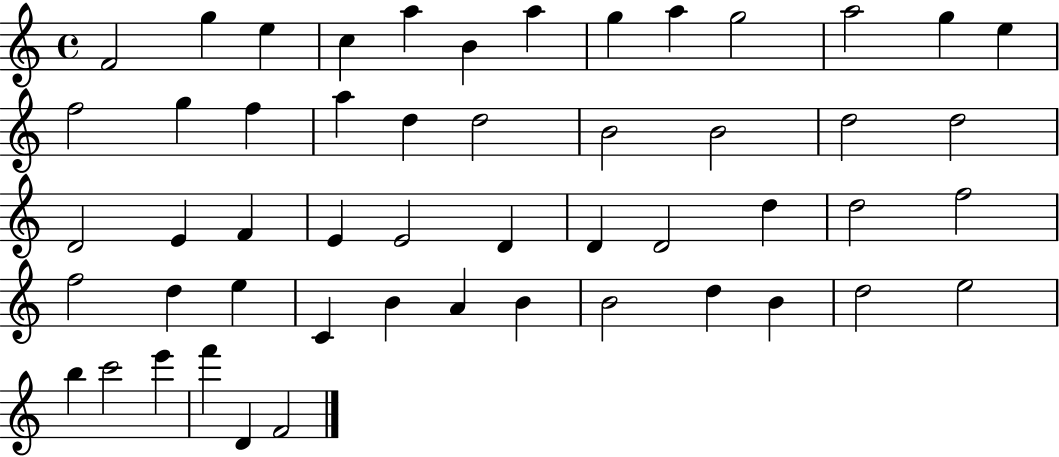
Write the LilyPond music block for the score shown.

{
  \clef treble
  \time 4/4
  \defaultTimeSignature
  \key c \major
  f'2 g''4 e''4 | c''4 a''4 b'4 a''4 | g''4 a''4 g''2 | a''2 g''4 e''4 | \break f''2 g''4 f''4 | a''4 d''4 d''2 | b'2 b'2 | d''2 d''2 | \break d'2 e'4 f'4 | e'4 e'2 d'4 | d'4 d'2 d''4 | d''2 f''2 | \break f''2 d''4 e''4 | c'4 b'4 a'4 b'4 | b'2 d''4 b'4 | d''2 e''2 | \break b''4 c'''2 e'''4 | f'''4 d'4 f'2 | \bar "|."
}